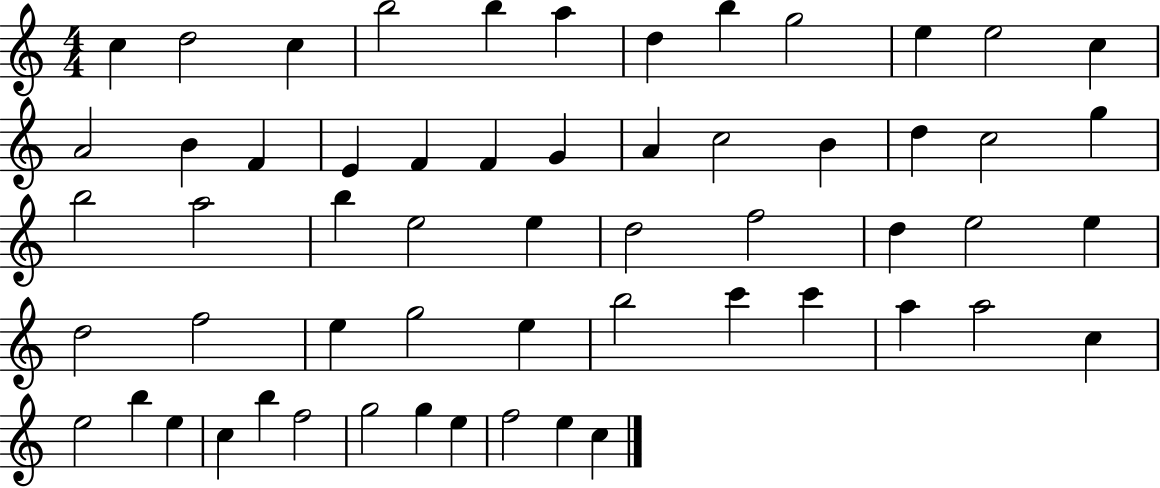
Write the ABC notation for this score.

X:1
T:
M:4/4
L:1/8
K:C
c2 d4 c2 | b4 b2 a2 | d2 b2 g4 | e2 e4 c2 |
A4 B2 F2 | E2 F2 F2 G2 | A2 c4 B2 | d2 c4 g2 |
b4 a4 | b2 e4 e2 | d4 f4 | d2 e4 e2 |
d4 f4 | e2 g4 e2 | b4 c'2 c'2 | a2 a4 c2 |
e4 b2 e2 | c2 b2 f4 | g4 g2 e2 | f4 e2 c2 |]